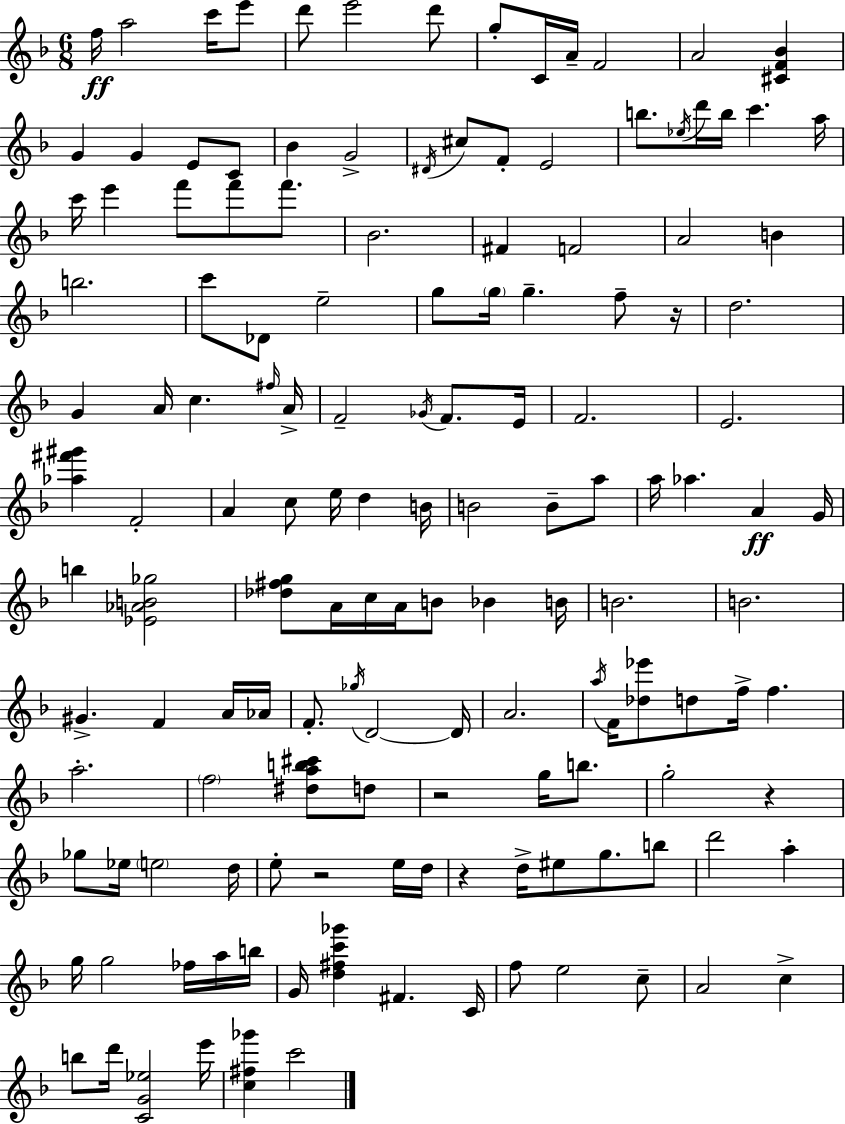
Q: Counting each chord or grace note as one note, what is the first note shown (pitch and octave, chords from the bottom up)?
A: F5